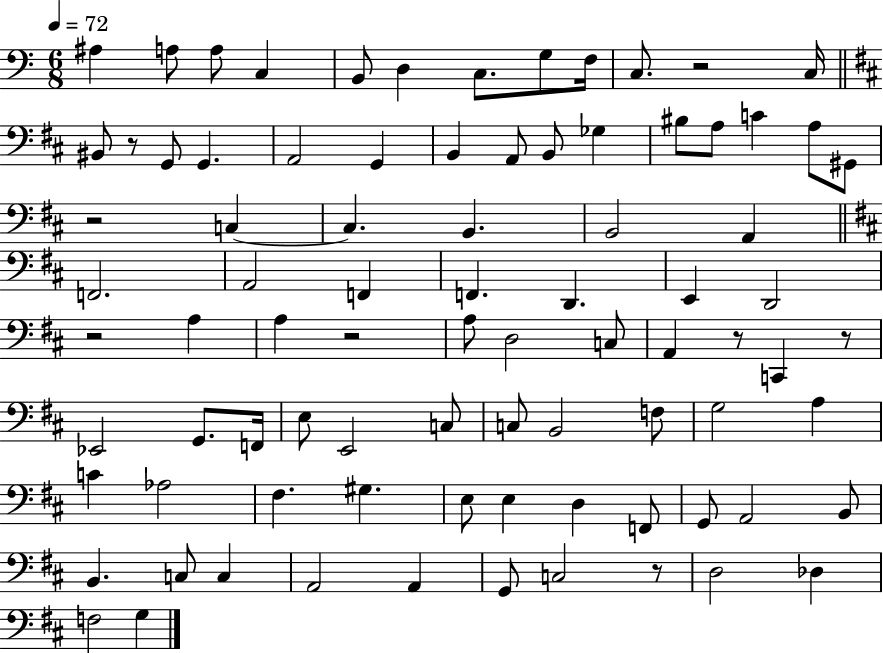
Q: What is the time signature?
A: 6/8